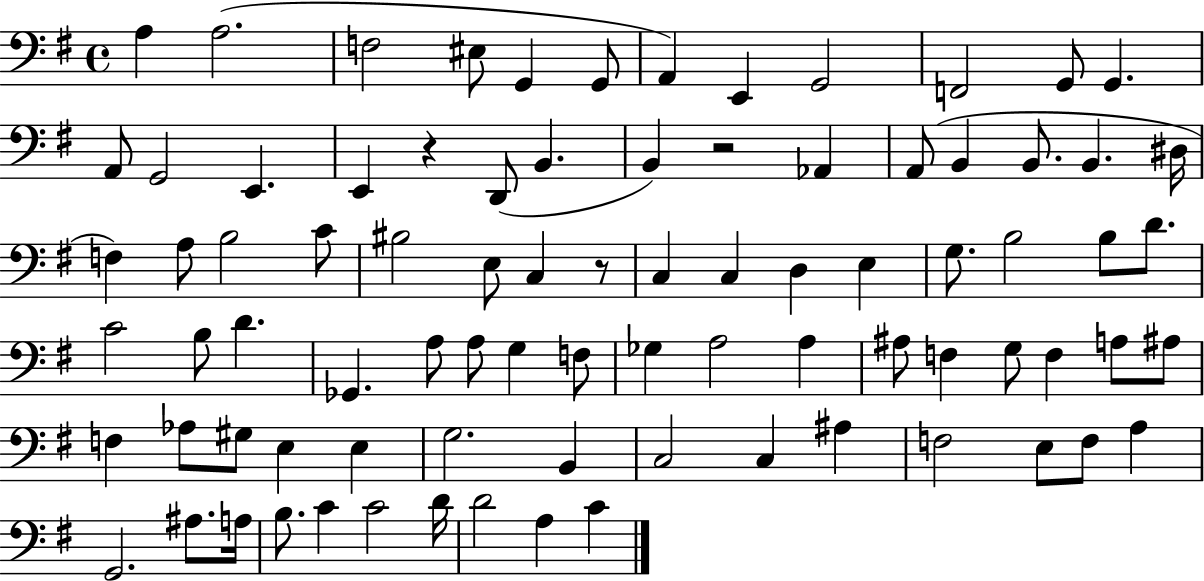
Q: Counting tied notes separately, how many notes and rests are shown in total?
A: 84